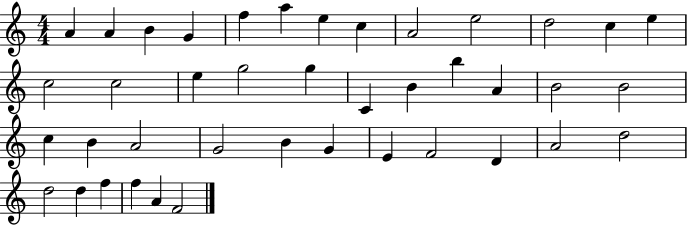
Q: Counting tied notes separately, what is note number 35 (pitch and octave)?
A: D5